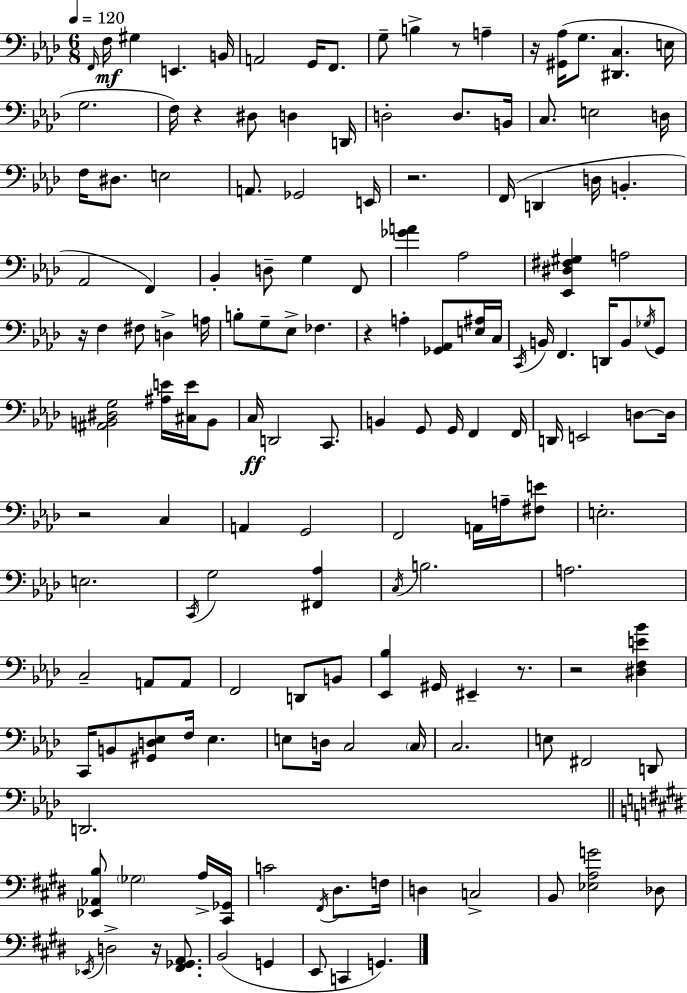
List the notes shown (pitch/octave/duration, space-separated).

{F2/s} F3/s G#3/q E2/q. B2/s A2/h G2/s F2/e. G3/e B3/q R/e A3/q R/s [G#2,Ab3]/s G3/e. [D#2,C3]/q. E3/s G3/h. F3/s R/q D#3/e D3/q D2/s D3/h D3/e. B2/s C3/e. E3/h D3/s F3/s D#3/e. E3/h A2/e. Gb2/h E2/s R/h. F2/s D2/q D3/s B2/q. Ab2/h F2/q Bb2/q D3/e G3/q F2/e [Gb4,A4]/q Ab3/h [Eb2,D#3,F#3,G#3]/q A3/h R/s F3/q F#3/e D3/q A3/s B3/e G3/e Eb3/e Fb3/q. R/q A3/q [Gb2,Ab2]/e [E3,A#3]/s C3/s {C2/s} B2/s F2/q. D2/s B2/e {Gb3/s} G2/e [A#2,B2,D#3,G3]/h [A#3,E4]/s [C#3,E4]/s B2/e C3/s D2/h C2/e. B2/q G2/e G2/s F2/q F2/s D2/s E2/h D3/e D3/s R/h C3/q A2/q G2/h F2/h A2/s A3/s [F#3,E4]/e E3/h. E3/h. {C2/s} G3/h [F#2,Ab3]/q {C3/s} B3/h. A3/h. C3/h A2/e A2/e F2/h D2/e B2/e [Eb2,Bb3]/q G#2/s E#2/q R/e. R/h [D#3,F3,E4,Bb4]/q C2/s B2/e [G#2,D3,Eb3]/e F3/s Eb3/q. E3/e D3/s C3/h C3/s C3/h. E3/e F#2/h D2/e D2/h. [Eb2,Ab2,B3]/e Gb3/h A3/s [C#2,Gb2]/s C4/h {F#2/s} D#3/e. F3/s D3/q C3/h B2/e [Eb3,A3,G4]/h Db3/e {Eb2/s} D3/h R/s [F#2,Gb2,A2]/e. B2/h G2/q E2/e C2/q G2/q.